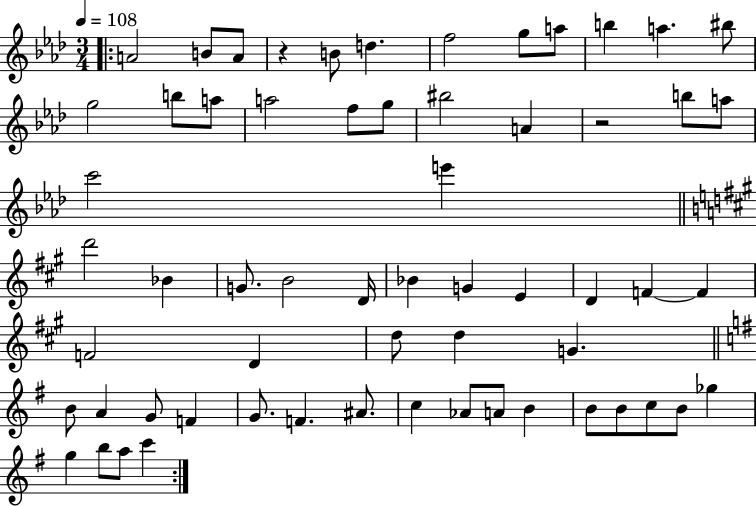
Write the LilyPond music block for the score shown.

{
  \clef treble
  \numericTimeSignature
  \time 3/4
  \key aes \major
  \tempo 4 = 108
  \repeat volta 2 { \bar ".|:" a'2 b'8 a'8 | r4 b'8 d''4. | f''2 g''8 a''8 | b''4 a''4. bis''8 | \break g''2 b''8 a''8 | a''2 f''8 g''8 | bis''2 a'4 | r2 b''8 a''8 | \break c'''2 e'''4 | \bar "||" \break \key a \major d'''2 bes'4 | g'8. b'2 d'16 | bes'4 g'4 e'4 | d'4 f'4~ f'4 | \break f'2 d'4 | d''8 d''4 g'4. | \bar "||" \break \key e \minor b'8 a'4 g'8 f'4 | g'8. f'4. ais'8. | c''4 aes'8 a'8 b'4 | b'8 b'8 c''8 b'8 ges''4 | \break g''4 b''8 a''8 c'''4 | }
}